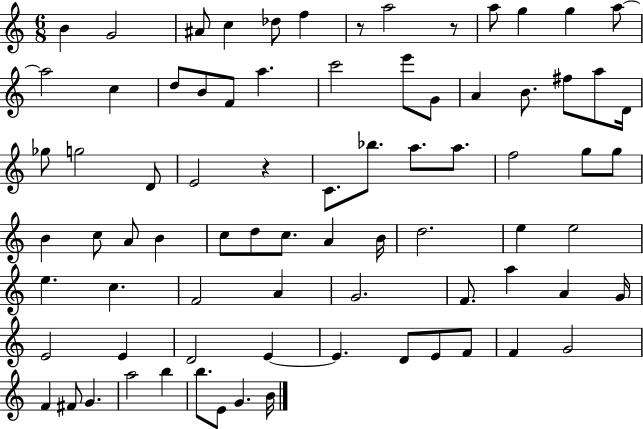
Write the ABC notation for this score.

X:1
T:
M:6/8
L:1/8
K:C
B2 G4 | ^A c2 _d f2 | z a4 z | a g2 g2 a- |
a4 c2 | d B F a3 | c'4 e' G | A2 B3/2 ^f a D/2 |
_g =g4 D | E4 z2 | C3/2 _b3/2 a3/2 a3/2 | f4 g g |
B2 c A B2 | c d c3/2 A2 B/2 | d6 | e2 e4 |
e3 c3 | F4 A2 | G6 | F3/2 a2 A2 G/2 |
E4 E2 | D4 E2- | E3 D E F | F2 G4 |
F2 ^F G3 | a4 b2 | b3/2 E G3 B/2 |]